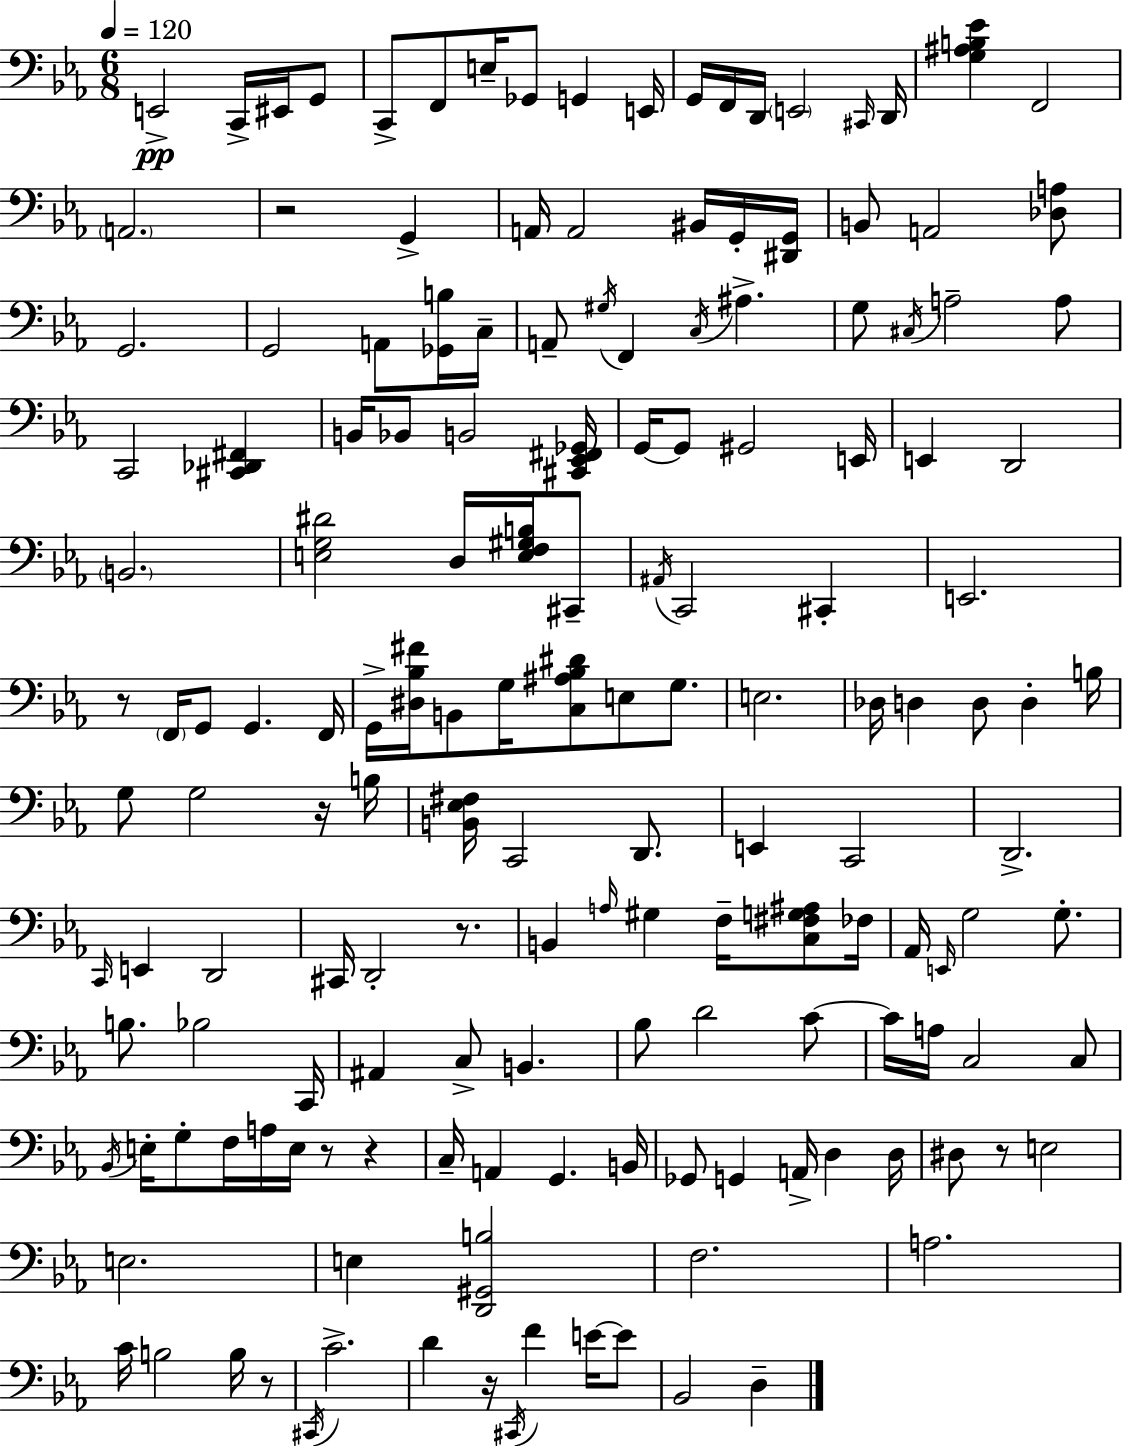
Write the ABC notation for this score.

X:1
T:
M:6/8
L:1/8
Q:1/4=120
K:Cm clef=bass
!pp!!accent!=E,,4 !accent!C,,/2 ^E,,/2 G,, | !accent!C,, F,, !tenuto!=E,/2 _G,, =G,,2 =E,,/2 | G,,/2 F,,/2 D,,/2 =E,,4 {^C,,/2} D,,/2 | [G,^A,=B,E]2 F,,4 |
=A,,6 | z4 !accent!G,,2 | =A,,/2 =A,,4 ^B,,/2 .G,,/2 [^D,,G,,]/2 | =B,, =A,,4 [_D,=A,] |
G,,6 | G,,4 =A,, [_G,,=B,]/2 !tenuto!C,/2 | !tenuto!=A,, {/^G,/2} F,,2 {/C,/2} !accent!^A,3 | G, {/^C,/2} !tenuto!=A,4 =A, |
C,,4 [^C,,_D,,^F,,]2 | =B,,/2 _B,, =B,,4 [^C,,E,,^F,,_G,,]/2 | G,,/2- G,, ^G,,4 =E,,/2 | =E,,2 D,,4 |
=B,,6 | [=E,G,^D]4 =D,/2 [=E,F,^G,=B,]/2 !tenuto!^C,, | {/^A,,/2} C,,4 .^C,,2 | =E,,6 |
z F,,/2 G,, G,,3 F,,/2 | !accent!G,,/2 [^D,B,^F]/2 =B,, G,/2 [C,^A,_B,^D] =E, G,3/2 | =E,6 | _D,/2 =D,2 =D, .=D,2 =B,/2 |
G, G,4 z/2 =B,/2 | [=B,,E,^F,]/2 C,,4 D,,3/2 | =E,,2 C,,4 | !accent!D,,6 |
{C,,/2} =E,,2 D,,4 | ^C,,/2 .D,,4 z3/2 | =B,,2 {=A,/2} ^G,2 !tenuto!F,/2 [C,^F,=G,^A,] _F,/2 | A,,/2 {=E,,/2} G,4 .G,3/2 |
=B,3/2 _B,4 C,,/2 | ^A,,2 !accent!C, =B,,3 | B, D4 C- | C/2 =A,/2 C,4 C, |
{/B,,/2} .=E,/2 .G, F,/2 =A,/2 =E,/2 z z2 | !tenuto!C,/2 =A,,2 G,,3 =B,,/2 | _G,, =G,,2 !accent!=A,,/2 D,2 D,/2 | ^D, z =E,4 |
=E,6 | =E,2 [D,,^G,,=B,]4 | F,6 | =A,6 |
C/2 =B,4 =B,/2 z | {/^C,,/2} !accent!=C6 | D2 z/2 {/^C,,/2} F2 =E/2- =E | B,,4 !tenuto!D,2 |]